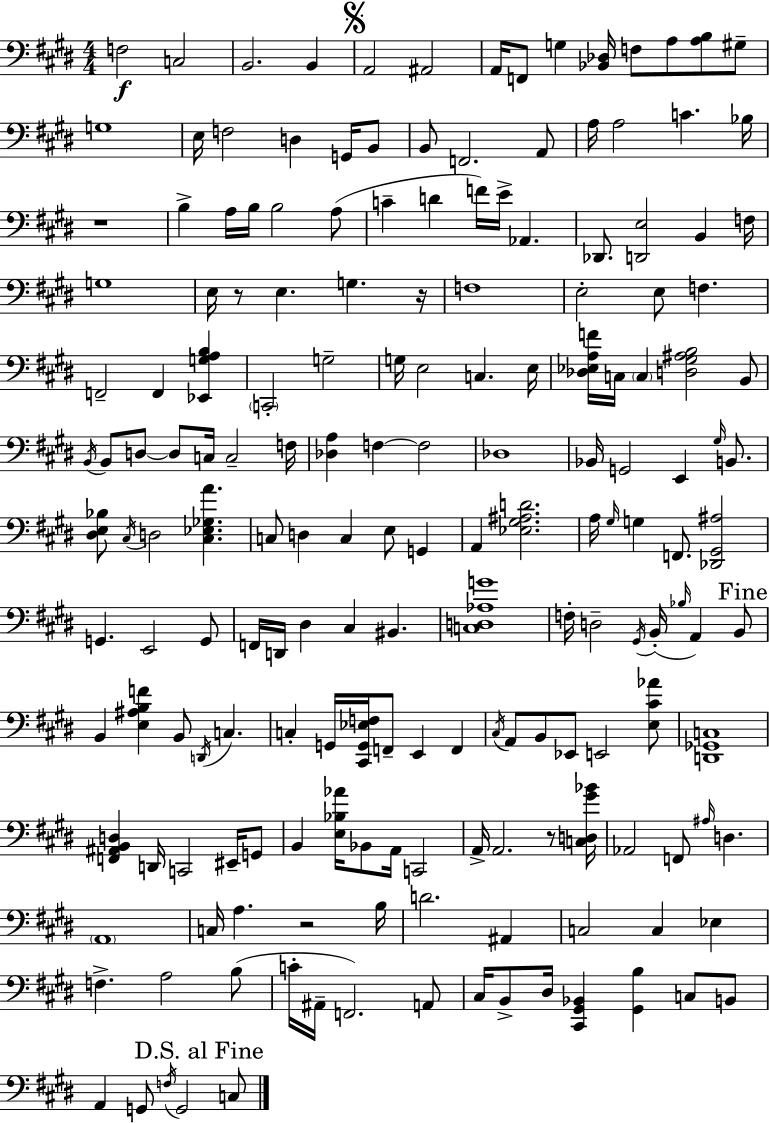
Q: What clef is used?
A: bass